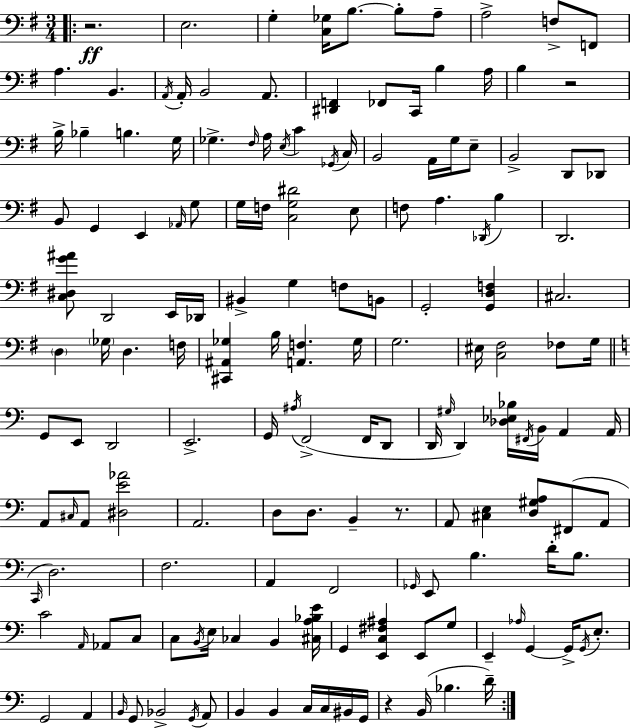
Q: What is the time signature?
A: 3/4